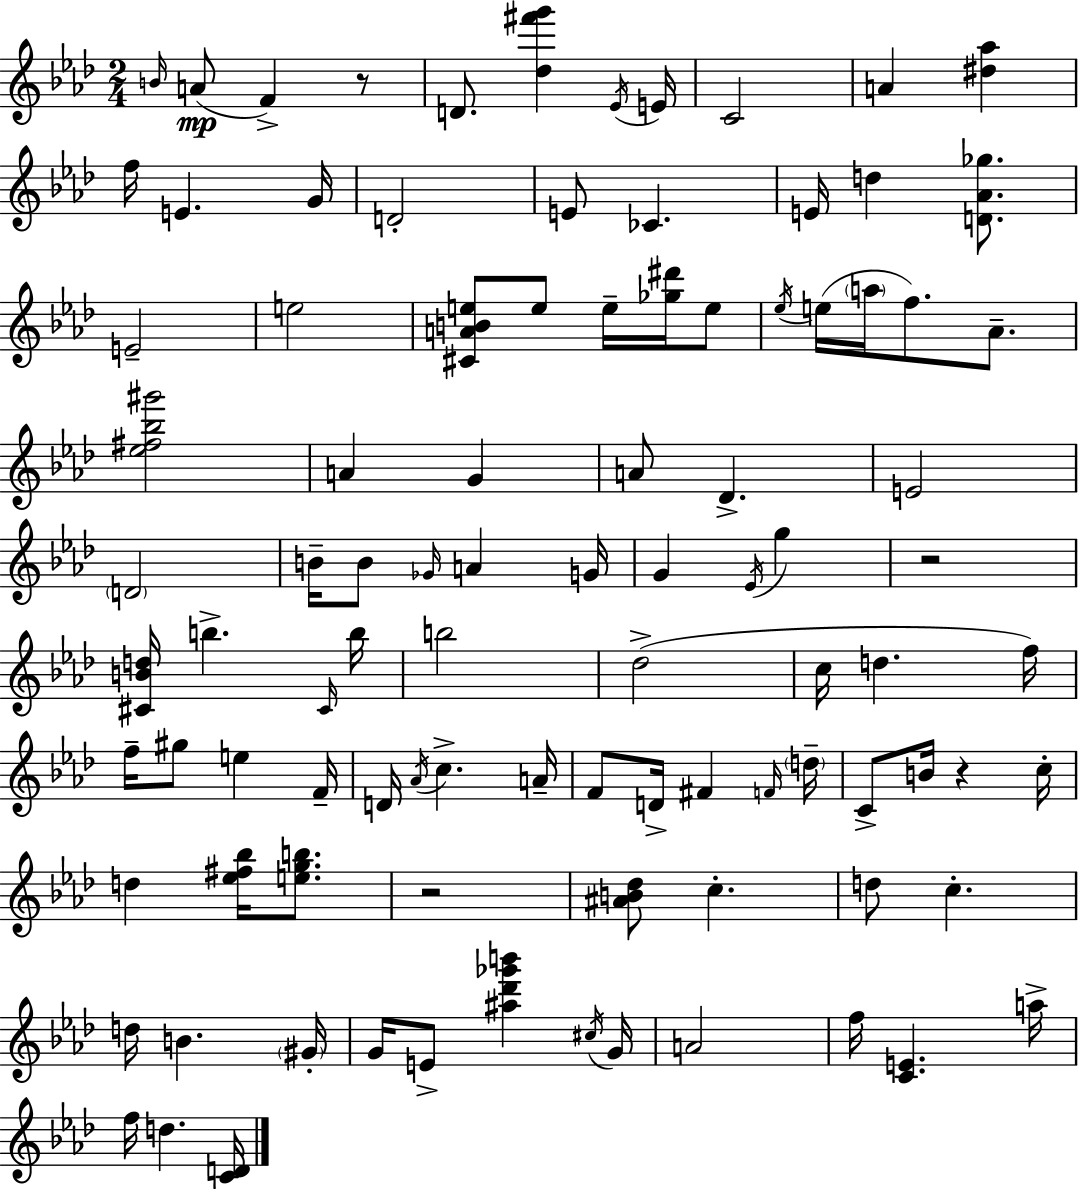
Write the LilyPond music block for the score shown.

{
  \clef treble
  \numericTimeSignature
  \time 2/4
  \key aes \major
  \grace { b'16 }(\mp a'8 f'4->) r8 | d'8. <des'' fis''' g'''>4 \acciaccatura { ees'16 } e'16 | c'2 | a'4 <dis'' aes''>4 | \break f''16 e'4. g'16 | d'2-. | e'8 ces'4. | e'16 d''4 <d' aes' ges''>8. | \break e'2-- | e''2 | <cis' a' b' e''>8 e''8 e''16-- <ges'' dis'''>16 e''8 | \acciaccatura { ees''16 }( e''16 \parenthesize a''16 f''8.) aes'8.-- | \break <ees'' fis'' bes'' gis'''>2 | a'4 g'4 | a'8 des'4.-> | e'2 | \break \parenthesize d'2 | b'16-- b'8 \grace { ges'16 } a'4 g'16 | g'4 \acciaccatura { ees'16 } g''4 | r2 | \break <cis' b' d''>16 b''4.-> \grace { cis'16 } b''16 | b''2 | des''2->( | c''16 d''4. f''16) | \break f''16-- gis''8 e''4 f'16-- | d'16 \acciaccatura { aes'16 } c''4.-> a'16-- | f'8 d'16-> fis'4 \grace { f'16 } \parenthesize d''16-- | c'8-> b'16 r4 c''16-. | \break d''4 <ees'' fis'' bes''>16 <e'' g'' b''>8. | r2 | <ais' b' des''>8 c''4.-. | d''8 c''4.-. | \break d''16 b'4. \parenthesize gis'16-. | g'16 e'8-> <ais'' des''' ges''' b'''>4 \acciaccatura { cis''16 } g'16 | a'2 | f''16 <c' e'>4. a''16-> | \break f''16 d''4. <c' d'>16 | \bar "|."
}